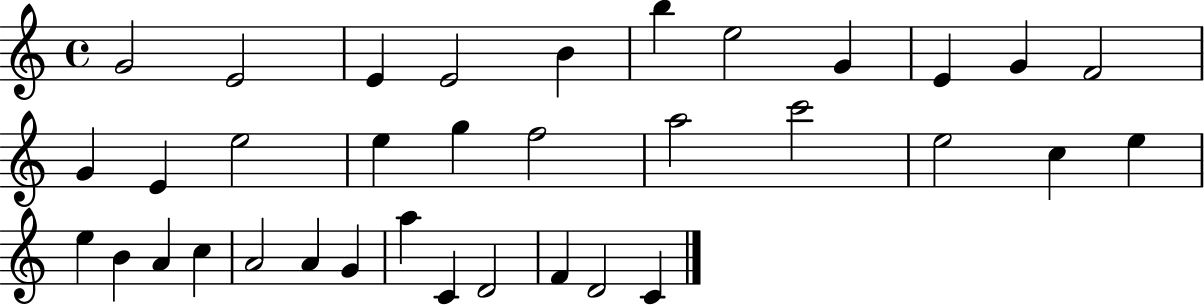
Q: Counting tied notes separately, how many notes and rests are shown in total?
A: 35